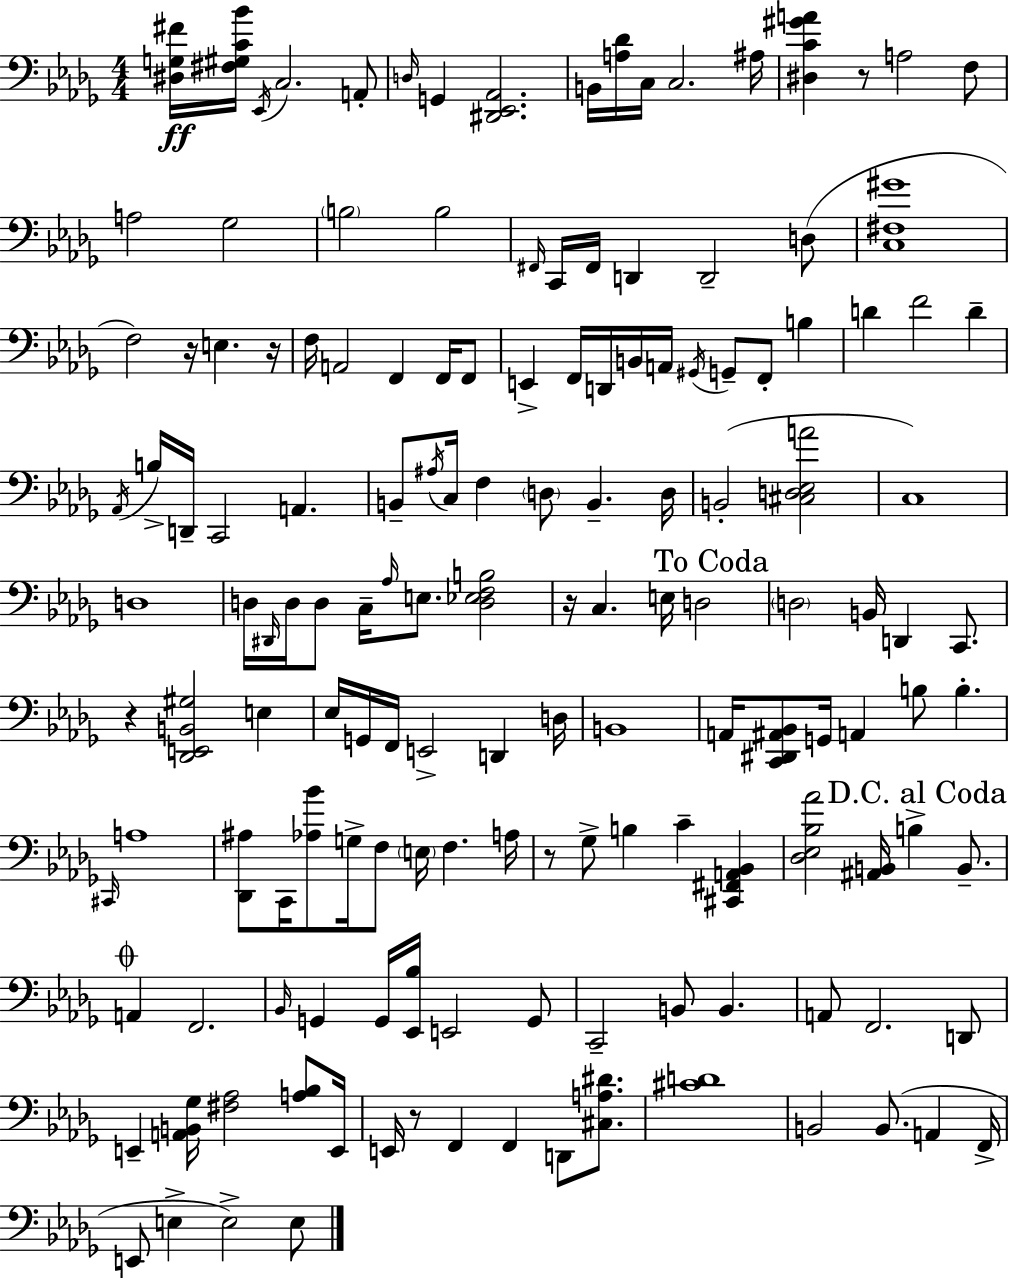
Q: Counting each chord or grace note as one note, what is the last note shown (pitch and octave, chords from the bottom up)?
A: E3